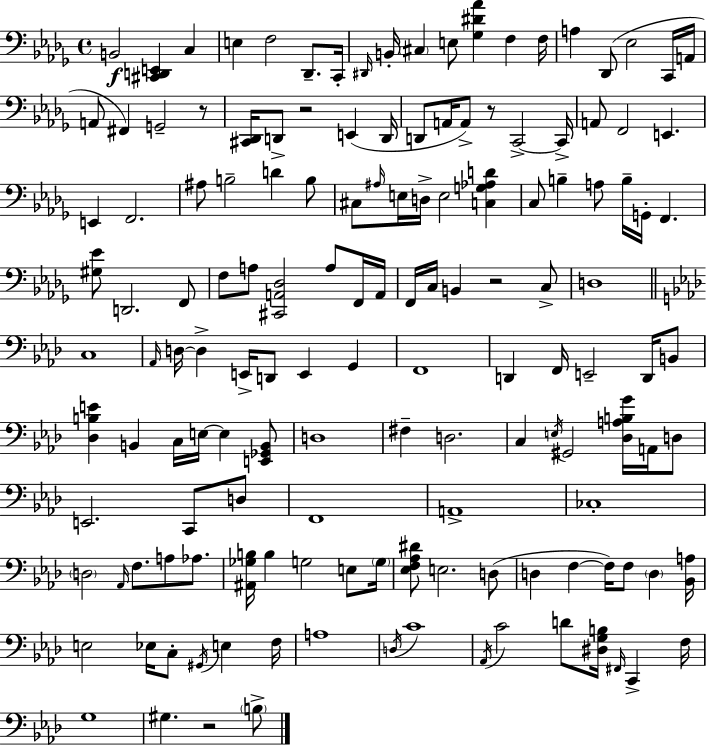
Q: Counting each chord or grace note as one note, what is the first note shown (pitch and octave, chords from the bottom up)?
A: B2